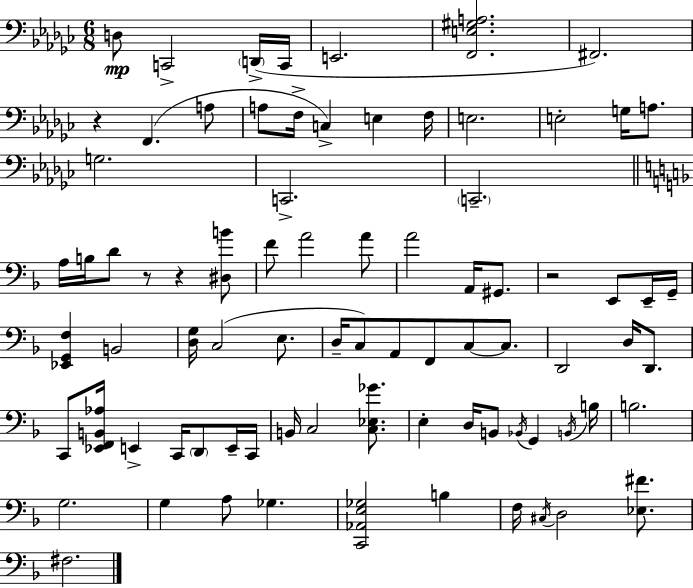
X:1
T:
M:6/8
L:1/8
K:Ebm clef=bass
!mp!=D, !accent!=C,,4 (!accent!=D,,/2 =C,,/2 | =E,,6 | [F,,=E,^G,=A,]6 | ^F,,6) |
z2 (F,,3 =A, | =A, !accent!F,/2 !accent!=C,2) =E,2 F,/2 | =E,6 | .=E,4 =G,/2 =A,3/2 |
=G,6 | !accent!=C,,6 | !tenuto!=C,,6 ||
K:F clef=bass
A,/2 =B,/2 D z z2 [^D,=B] | F A4 A | A4 A,,/2 ^G,,3/2 | z4 E,, !tenuto!E,,/2 !tenuto!G,,/2 |
[_E,,G,,F,]2 =B,,4 | [D,G,]/2 (C,4 E,3/2 | !tenuto!D,/2 C,) A,, F,, C,- C,3/2 | D,,4 D,/2 D,,3/2 |
C,, [_E,,F,,=B,,_A,]/2 !accent!=E,,2 C,,/2 D,, !tenuto!=E,,/2 C,,/2 | =B,,/2 C,4 [C,_E,_G]3/2 | .E,2 D,/2 =B,, {/_B,,/2} G,,2 {/=B,,/2} =B,/2 | =B,6 |
G,6 | G,2 A, _G,3 | [C,,_A,,E,_G,]4 =B,2 | F,/2 {/^C,/2} D,4 [_E,^F]3/2 |
^F,6 |]